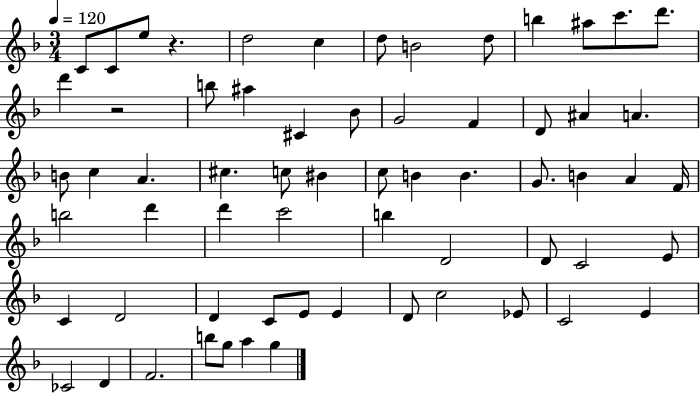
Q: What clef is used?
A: treble